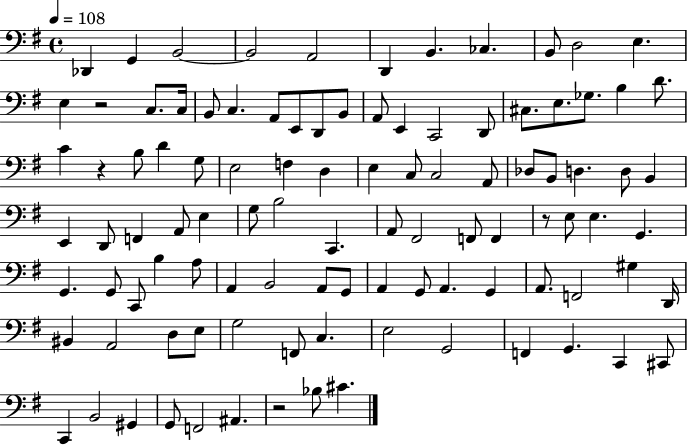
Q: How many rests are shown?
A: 4